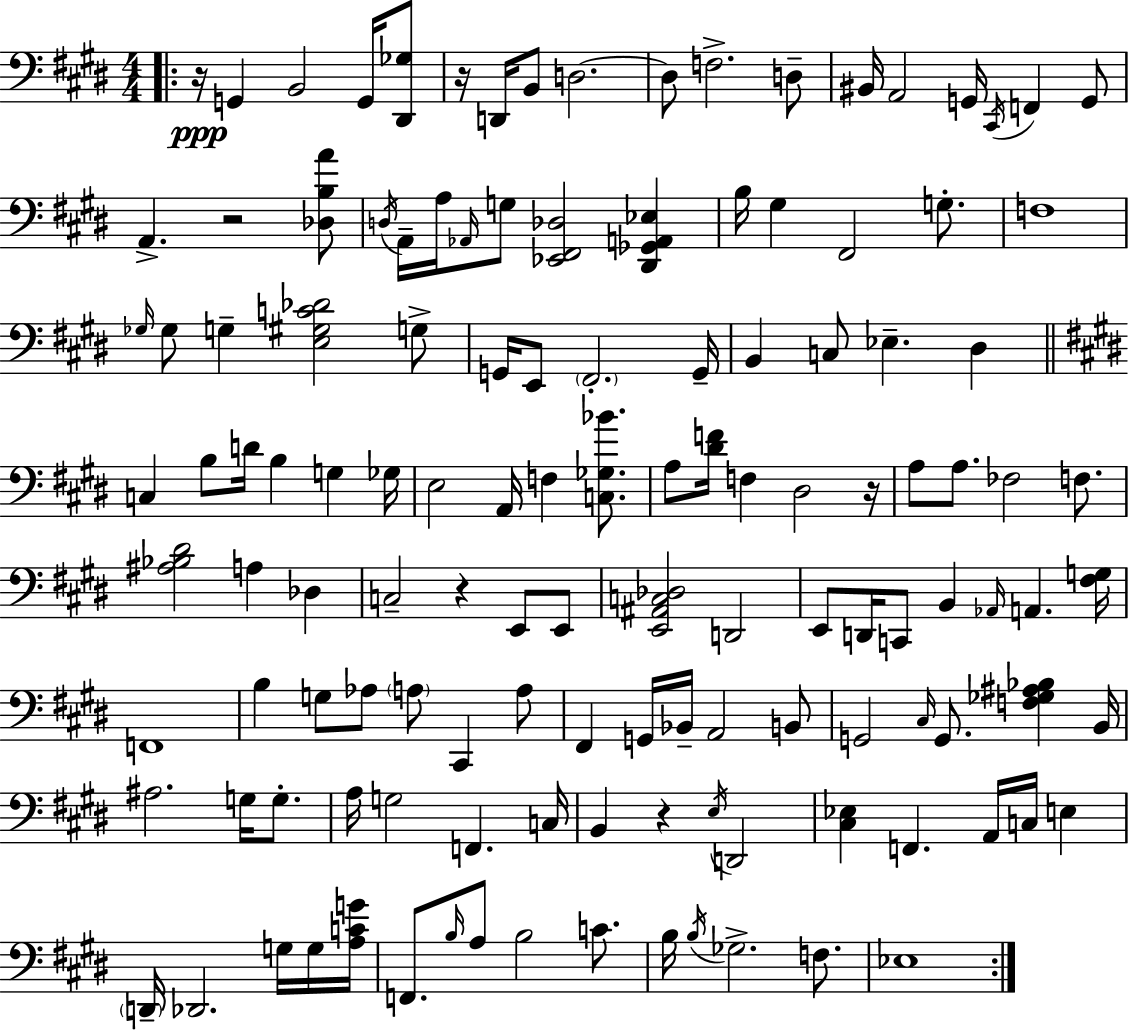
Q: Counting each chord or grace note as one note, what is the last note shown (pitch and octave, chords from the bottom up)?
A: Eb3